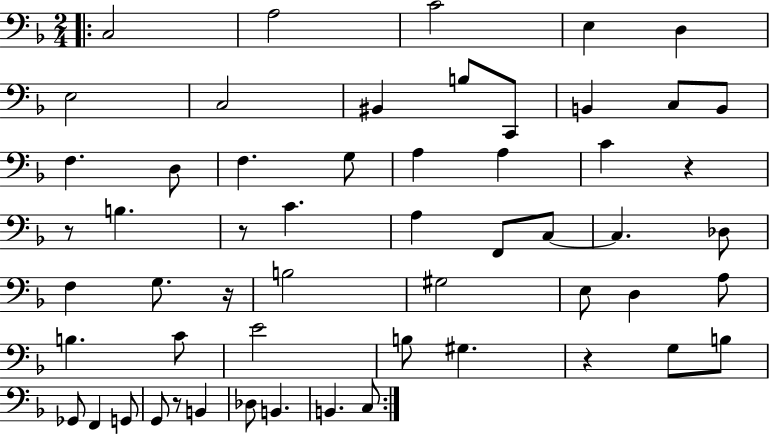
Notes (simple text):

C3/h A3/h C4/h E3/q D3/q E3/h C3/h B#2/q B3/e C2/e B2/q C3/e B2/e F3/q. D3/e F3/q. G3/e A3/q A3/q C4/q R/q R/e B3/q. R/e C4/q. A3/q F2/e C3/e C3/q. Db3/e F3/q G3/e. R/s B3/h G#3/h E3/e D3/q A3/e B3/q. C4/e E4/h B3/e G#3/q. R/q G3/e B3/e Gb2/e F2/q G2/e G2/e R/e B2/q Db3/e B2/q. B2/q. C3/e